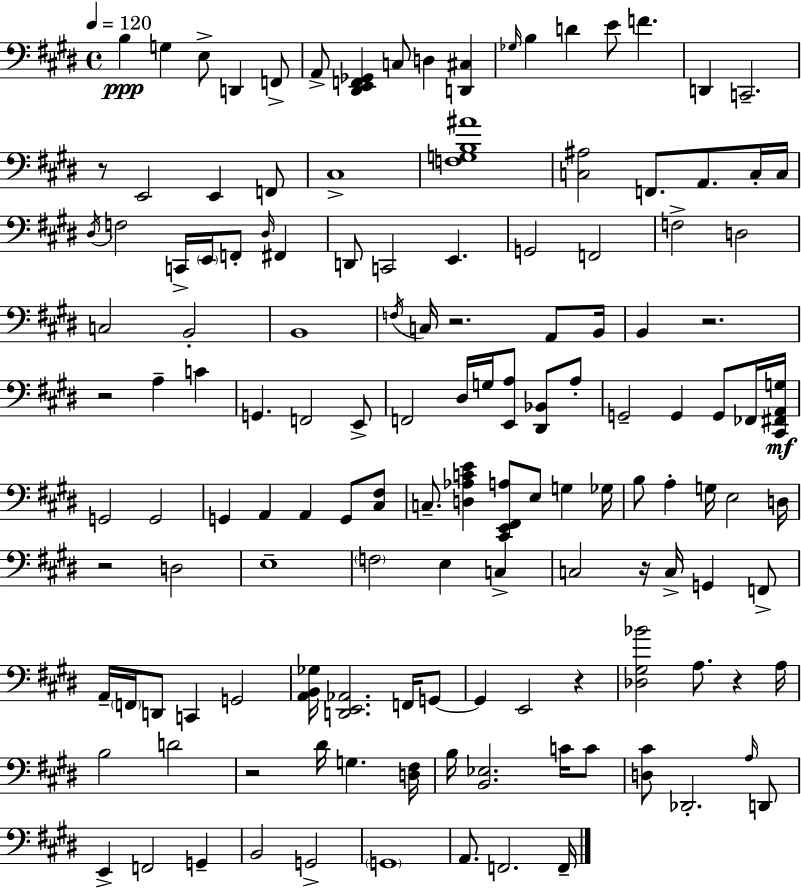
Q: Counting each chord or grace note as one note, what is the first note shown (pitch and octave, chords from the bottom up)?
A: B3